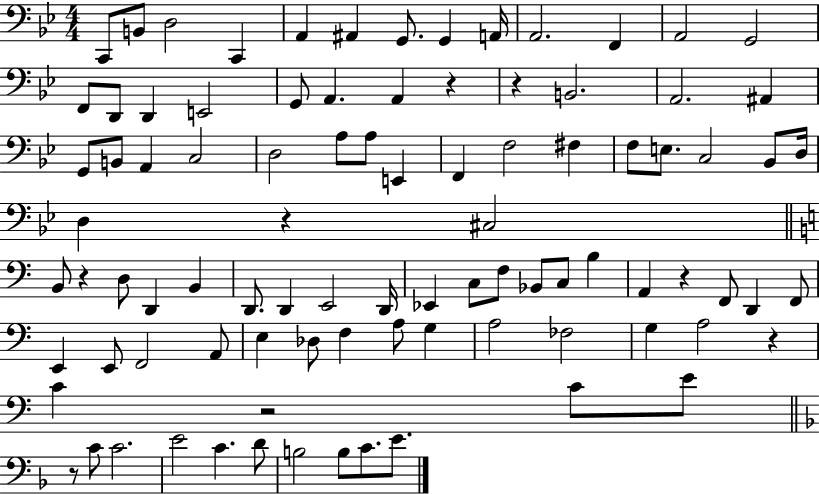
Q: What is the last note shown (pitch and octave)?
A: E4